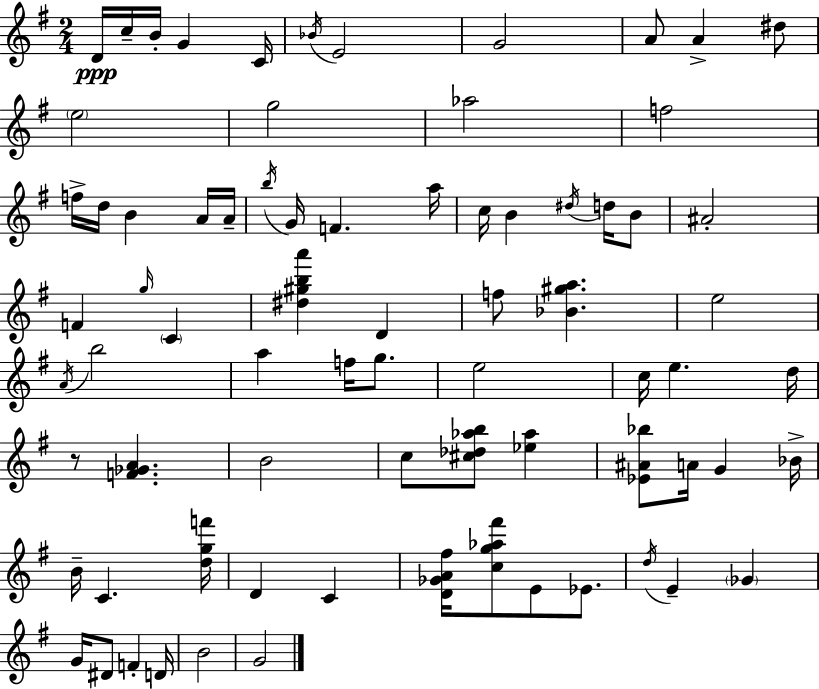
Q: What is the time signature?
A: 2/4